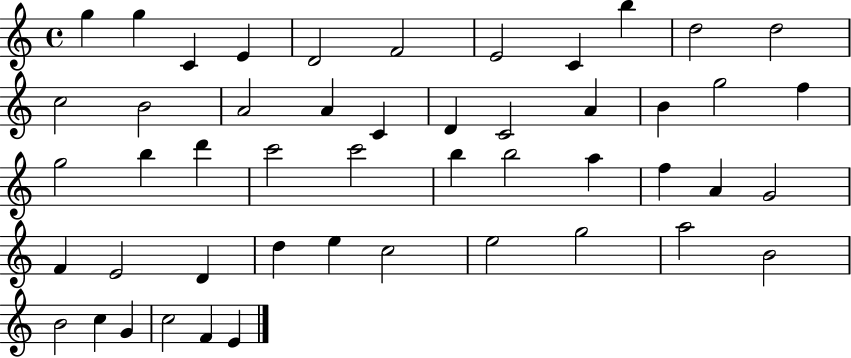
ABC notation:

X:1
T:
M:C
L:1/8
K:C
g2 g2 C2 E2 | D4 F4 | E4 C2 b2 | d4 d4 |
c4 B4 | A4 A2 C2 | D2 C4 A2 | B2 g4 f2 |
g4 b2 d'2 | c'4 c'4 | b2 b4 a2 | f2 A2 G4 |
F2 E4 D2 | d2 e2 c4 | e4 g4 | a4 B4 |
B4 c2 G2 | c4 F2 E2 |]